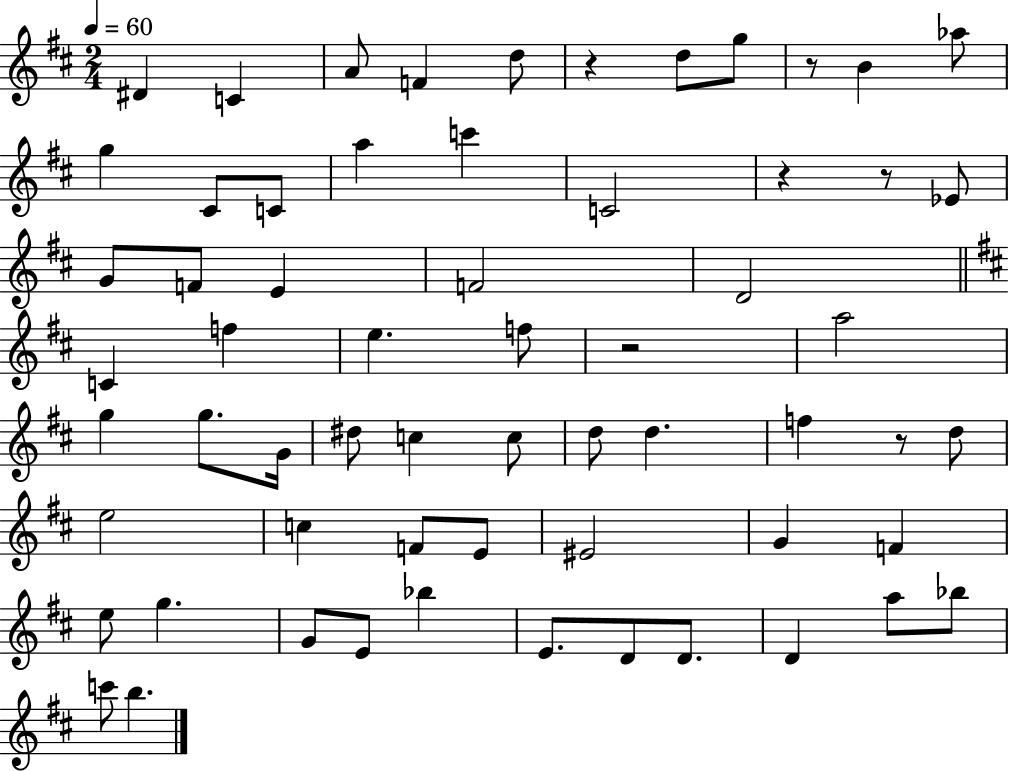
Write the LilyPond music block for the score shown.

{
  \clef treble
  \numericTimeSignature
  \time 2/4
  \key d \major
  \tempo 4 = 60
  dis'4 c'4 | a'8 f'4 d''8 | r4 d''8 g''8 | r8 b'4 aes''8 | \break g''4 cis'8 c'8 | a''4 c'''4 | c'2 | r4 r8 ees'8 | \break g'8 f'8 e'4 | f'2 | d'2 | \bar "||" \break \key d \major c'4 f''4 | e''4. f''8 | r2 | a''2 | \break g''4 g''8. g'16 | dis''8 c''4 c''8 | d''8 d''4. | f''4 r8 d''8 | \break e''2 | c''4 f'8 e'8 | eis'2 | g'4 f'4 | \break e''8 g''4. | g'8 e'8 bes''4 | e'8. d'8 d'8. | d'4 a''8 bes''8 | \break c'''8 b''4. | \bar "|."
}